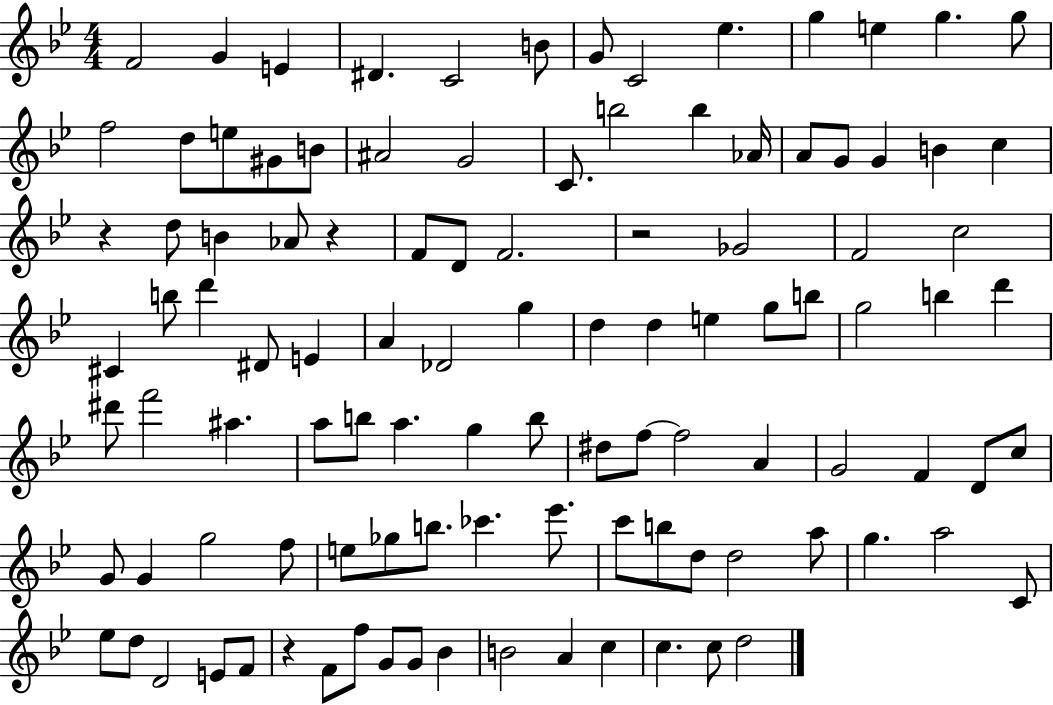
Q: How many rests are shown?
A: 4